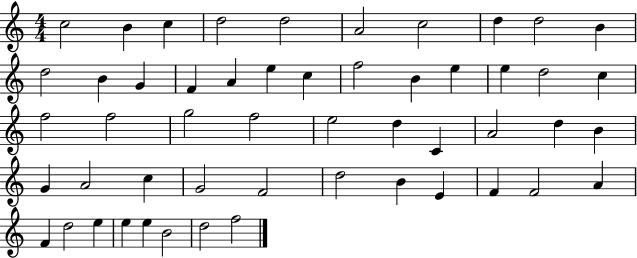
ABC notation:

X:1
T:
M:4/4
L:1/8
K:C
c4 B2 c2 | d4 d4 | A4 c4 | d2 d4 B2 |
d4 B2 G2 | F2 A2 e2 c2 | f4 B2 e2 | e2 d4 c2 |
f4 f4 | g4 f4 | e4 d2 C2 | A4 d2 B2 |
G2 A4 c2 | G4 F4 | d4 B2 E2 | F2 F4 A2 |
F2 d4 e2 | e2 e2 B4 | d4 f4 |]